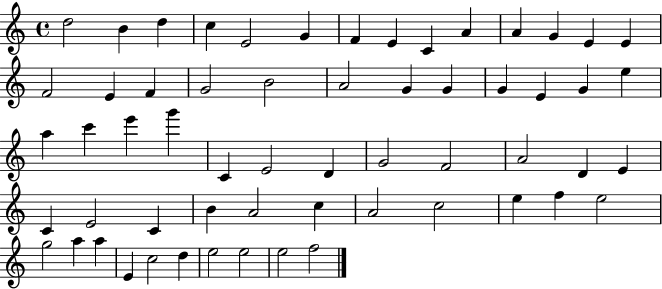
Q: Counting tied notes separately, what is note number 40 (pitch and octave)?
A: E4